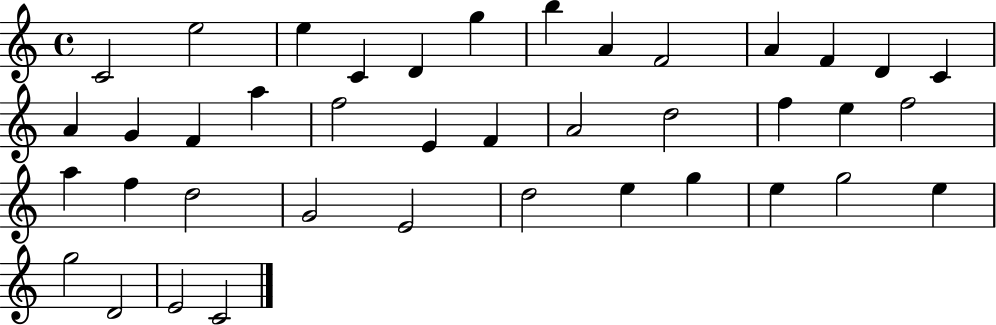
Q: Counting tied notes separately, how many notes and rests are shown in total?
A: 40